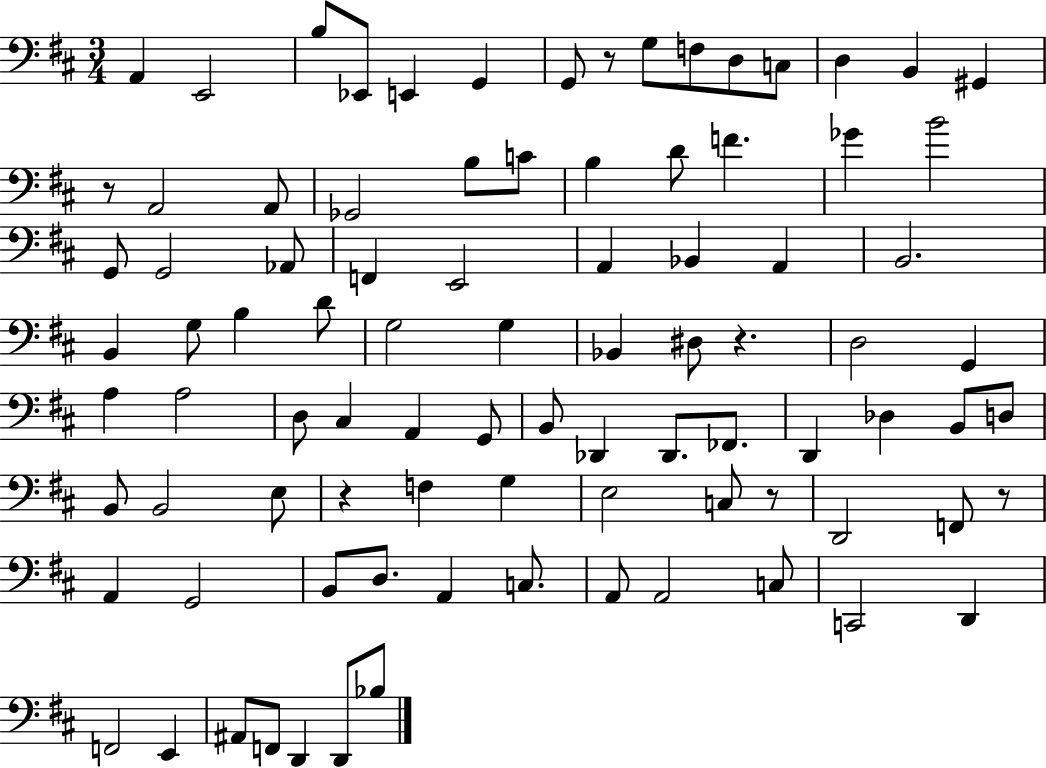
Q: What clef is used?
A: bass